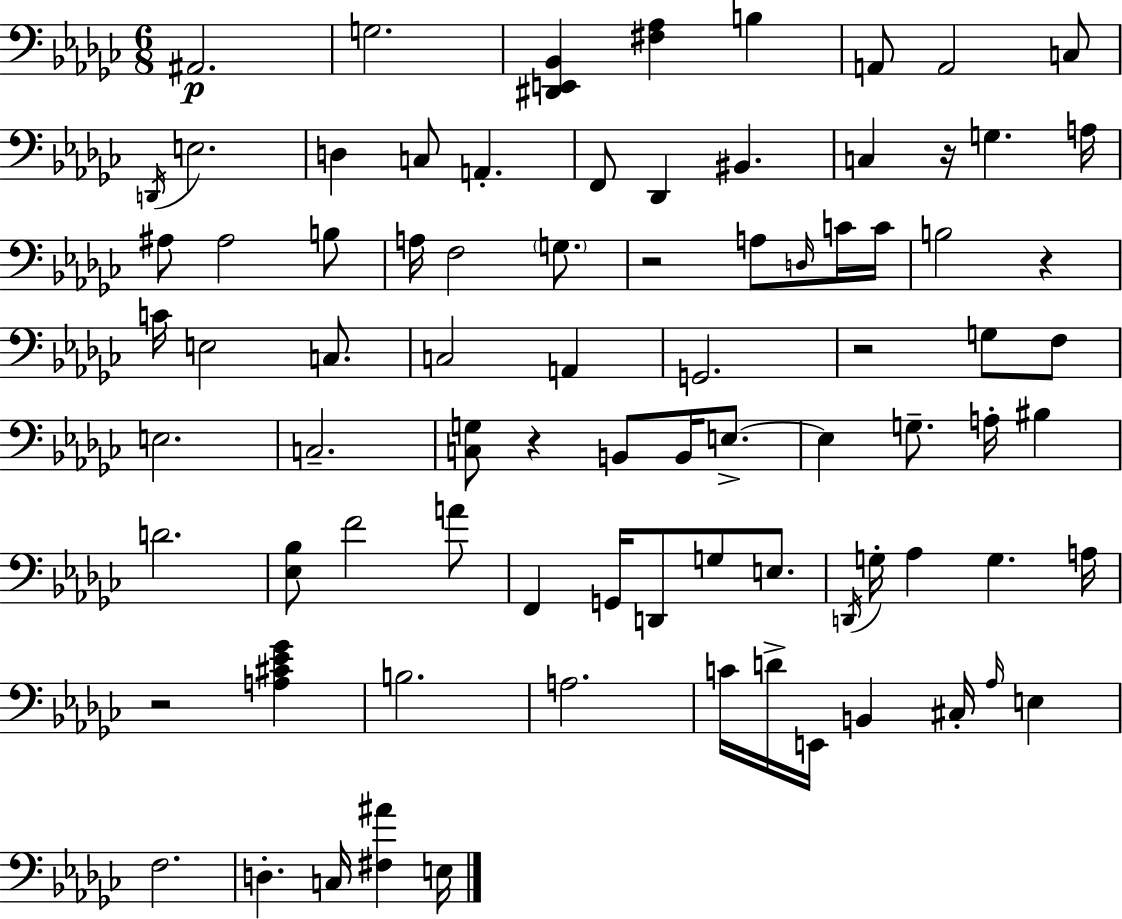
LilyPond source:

{
  \clef bass
  \numericTimeSignature
  \time 6/8
  \key ees \minor
  ais,2.\p | g2. | <dis, e, bes,>4 <fis aes>4 b4 | a,8 a,2 c8 | \break \acciaccatura { d,16 } e2. | d4 c8 a,4.-. | f,8 des,4 bis,4. | c4 r16 g4. a16 | \break ais8 ais2 b8 | a16 f2 \parenthesize g8. | r2 a8 \grace { d16 } c'16 c'16 | b2 r4 | \break c'16 e2 c8. | c2 a,4 | g,2. | r2 g8 f8 | \break e2. | c2.-- | <c g>8 r4 b,8 b,16 e8.->~ | e4 g8.-- a16-. bis4 | \break d'2. | <ees bes>8 f'2 a'8 | f,4 g,16 d,8 g8 e8. | \acciaccatura { d,16 } g16-. aes4 g4. a16 | \break r2 <a cis' ees' ges'>4 | b2. | a2. | c'16 d'16-> e,16 b,4 cis16-. \grace { aes16 } e4 | \break f2. | d4.-. c16 <fis ais'>4 e16 | \bar "|."
}